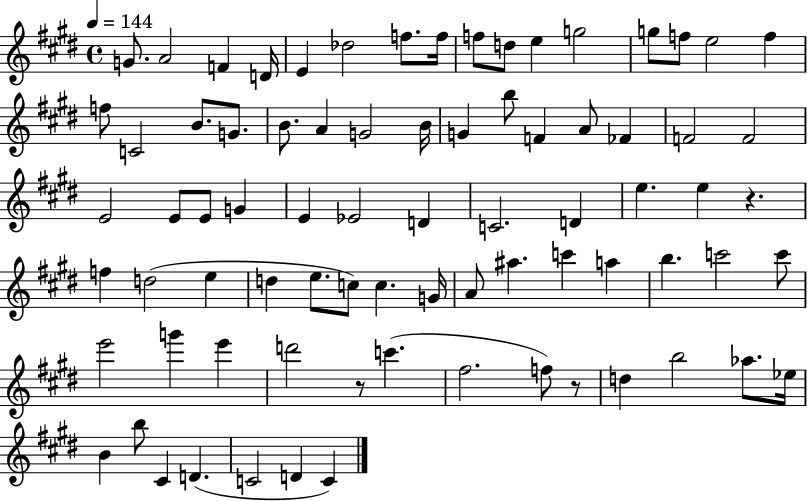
{
  \clef treble
  \time 4/4
  \defaultTimeSignature
  \key e \major
  \tempo 4 = 144
  g'8. a'2 f'4 d'16 | e'4 des''2 f''8. f''16 | f''8 d''8 e''4 g''2 | g''8 f''8 e''2 f''4 | \break f''8 c'2 b'8. g'8. | b'8. a'4 g'2 b'16 | g'4 b''8 f'4 a'8 fes'4 | f'2 f'2 | \break e'2 e'8 e'8 g'4 | e'4 ees'2 d'4 | c'2. d'4 | e''4. e''4 r4. | \break f''4 d''2( e''4 | d''4 e''8. c''8) c''4. g'16 | a'8 ais''4. c'''4 a''4 | b''4. c'''2 c'''8 | \break e'''2 g'''4 e'''4 | d'''2 r8 c'''4.( | fis''2. f''8) r8 | d''4 b''2 aes''8. ees''16 | \break b'4 b''8 cis'4 d'4.( | c'2 d'4 c'4) | \bar "|."
}